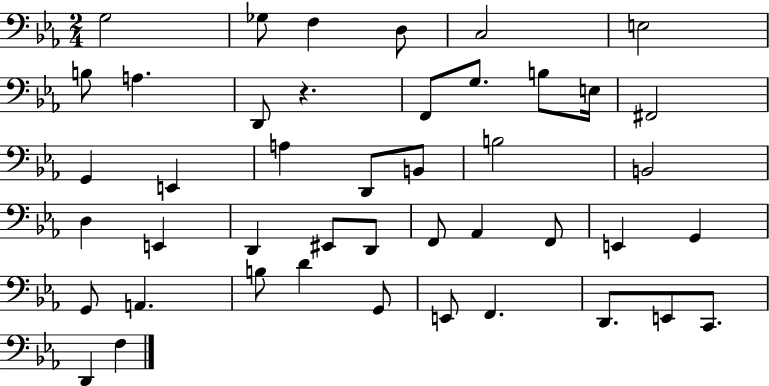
X:1
T:
M:2/4
L:1/8
K:Eb clef=bass
G,4 | _G, F,2 D, | C,4 | =E,4 |
=B, =A,3 | D,, z3 | F,, G,3/2 =B, =E,/2 | ^F,,4 |
G,,2 =E,,2 | =A,2 D,, =B,, | =B,4 | =B,,4 |
D,2 =E,,2 | D,,2 ^E,, D,, | F,, A,,2 F,, | =E,,2 G,,2 |
G,, =A,,3 | =B, D2 G,, | =E,, F,,3 | D,,3/2 =E,, C,,3/2 |
D,,2 F,2 |]